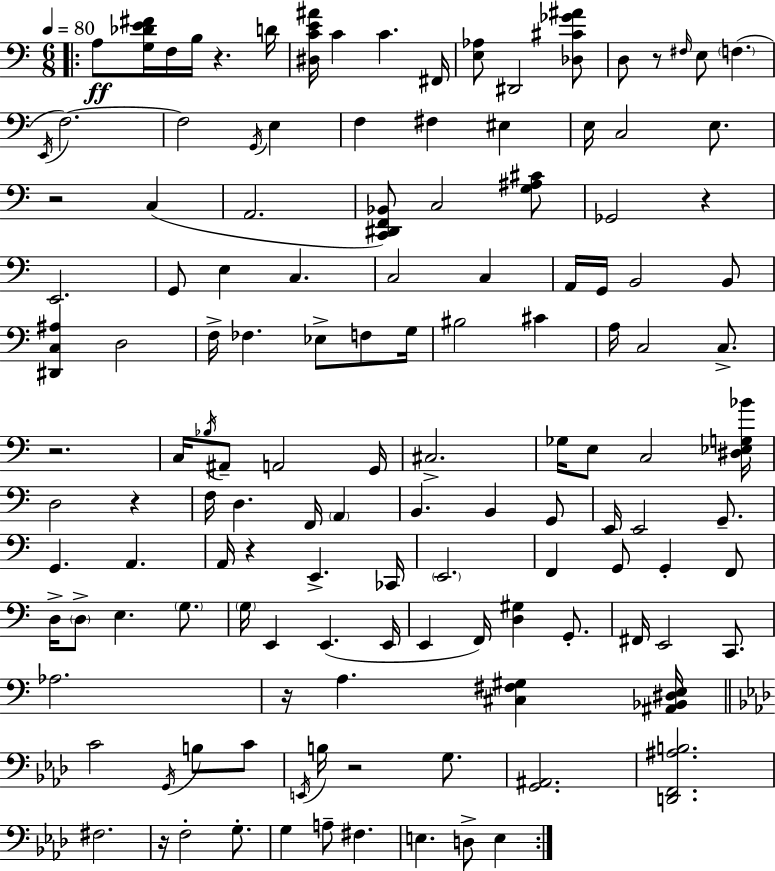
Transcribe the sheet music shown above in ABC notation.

X:1
T:
M:6/8
L:1/8
Q:1/4=80
K:C clef=bass
|: !ff!A, [G,_DE^F]/2 =F,/2 B,/2 z3 =D/2 | [^D,CE^A]/2 C2 C3 ^F,,/2 | [E,_A,] ^D,,4 [_D,^C_G^A] | D, z {^F,/2} E, (=F,3 |
{/E,,/2} F,6-) | F,4 {/G,,/2} E,2 | F,2 ^F,2 ^E,2 | E,/2 C,4 E,3/2 |
z4 (C,2 | A,,6 | [C,,^D,,F,,_B,,]) C,4 [G,^A,^C] | _G,,4 z2 |
E,,6 | G,, E,2 C,3 | C,4 C,2 | A,,/2 G,,/2 B,,4 B,, |
[^D,,C,^A,]2 =D,4 | !accent!F,/2 _F,3 !accent!_E, =F, G,/2 | ^B,4 ^C2 | A,/2 C,4 !accent!C,3/2 |
z6 | C,/2 {/_B,/2} !tenuto!^A,, =A,,4 G,,/2 | !accent!^C,6 | _G,/2 E, C,4 [^D,_E,=G,_B]/2 |
D,4 z2 | F,/2 D,3 F,,/2 A,,2 | B,,3 B,,2 G,, | E,,/2 E,,4 !tenuto!G,,3/2 |
G,,3 A,,3 | A,,/2 z2 !accent!E,,3 _C,,/2 | E,,6 | F,,2 G,, .G,,2 F,, |
!accent!D,/2 !accent!D, E,3 G,3/2 | G,/2 E,,2 (E,,3 E,,/2 | E,,2 F,,/2) [D,^G,]2 .=G,,3/2 | ^F,,/2 E,,4 C,,3/2 |
_A,6 | z/2 A,3 [^C,^F,^G,]2 [^A,,_B,,^D,E,]/2 ||
K:Ab clef=bass
C4 {/G,,/2} =B, C | {/=E,,/2} =B,/2 z4 G,3/2 | [G,,^A,,]6 | [=D,,F,,^A,=B,]6 |
^F,6 | z/2 .F,4 .G,3/2 | G,2 !tenuto!=A, ^F,3 | =E,3 !accent!=D, =E,2 :|